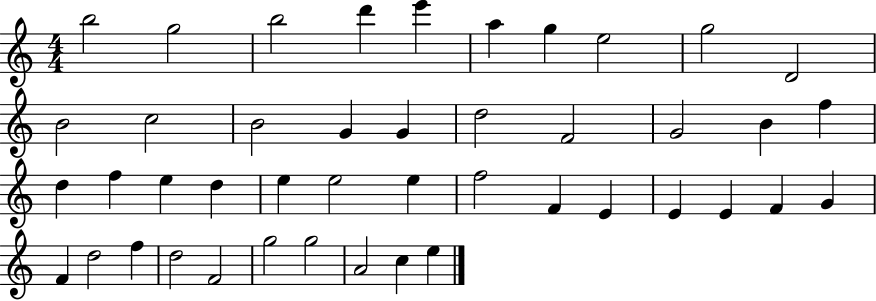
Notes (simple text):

B5/h G5/h B5/h D6/q E6/q A5/q G5/q E5/h G5/h D4/h B4/h C5/h B4/h G4/q G4/q D5/h F4/h G4/h B4/q F5/q D5/q F5/q E5/q D5/q E5/q E5/h E5/q F5/h F4/q E4/q E4/q E4/q F4/q G4/q F4/q D5/h F5/q D5/h F4/h G5/h G5/h A4/h C5/q E5/q